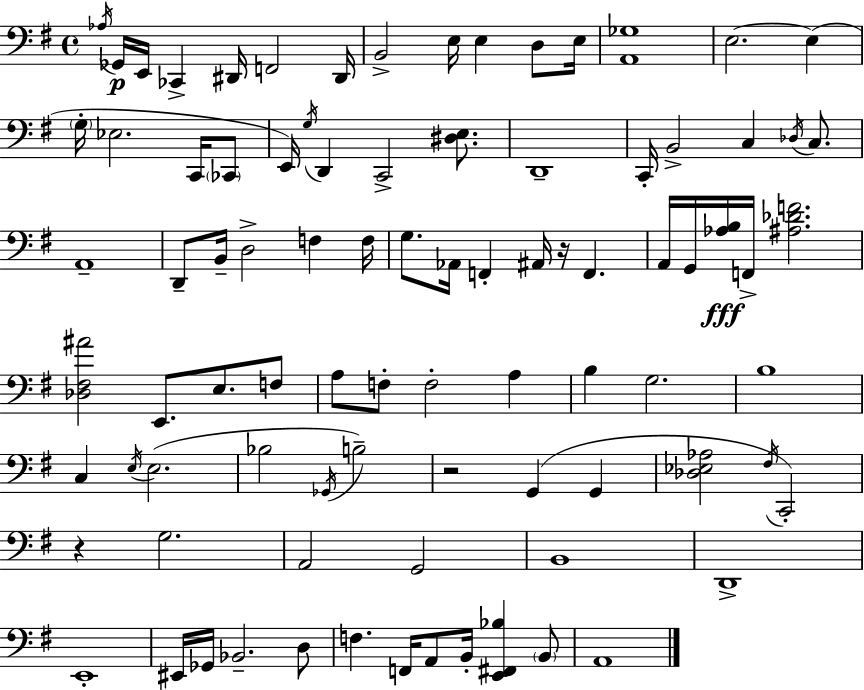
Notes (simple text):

{Ab3/s} Gb2/s E2/s Cb2/q D#2/s F2/h D#2/s B2/h E3/s E3/q D3/e E3/s [A2,Gb3]/w E3/h. E3/q G3/s Eb3/h. C2/s Cb2/e E2/s {G3/s} D2/q C2/h [D#3,E3]/e. D2/w C2/s B2/h C3/q {Db3/s} C3/e. A2/w D2/e B2/s D3/h F3/q F3/s G3/e. Ab2/s F2/q A#2/s R/s F2/q. A2/s G2/s [Ab3,B3]/s F2/s [A#3,Db4,F4]/h. [Db3,F#3,A#4]/h E2/e. E3/e. F3/e A3/e F3/e F3/h A3/q B3/q G3/h. B3/w C3/q {E3/s} E3/h. Bb3/h {Gb2/s} B3/h R/h G2/q G2/q [Db3,Eb3,Ab3]/h {F#3/s} C2/h R/q G3/h. A2/h G2/h B2/w D2/w E2/w E#2/s Gb2/s Bb2/h. D3/e F3/q. F2/s A2/e B2/s [E2,F#2,Bb3]/q B2/e A2/w